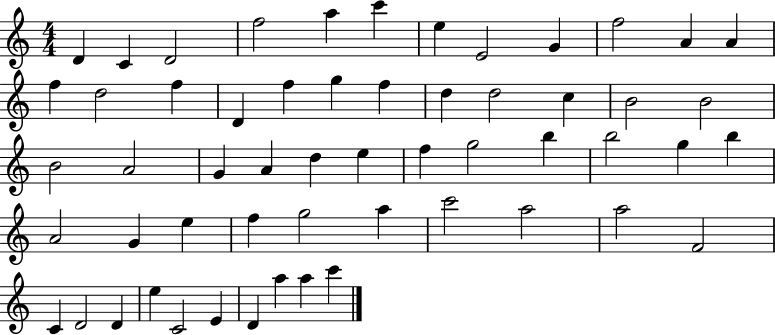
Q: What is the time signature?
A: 4/4